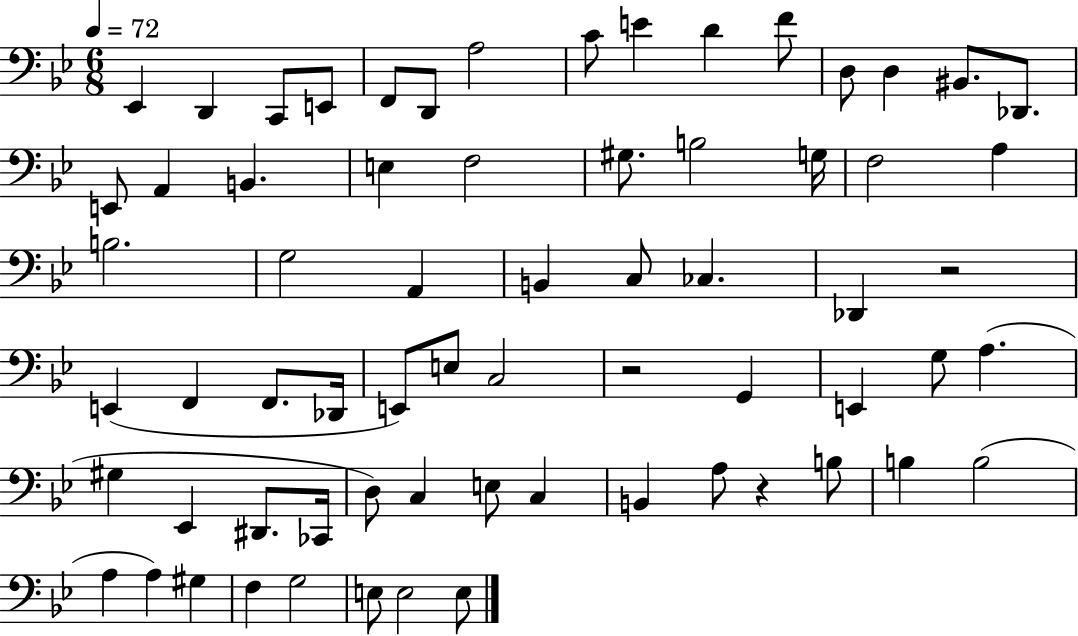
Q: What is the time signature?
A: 6/8